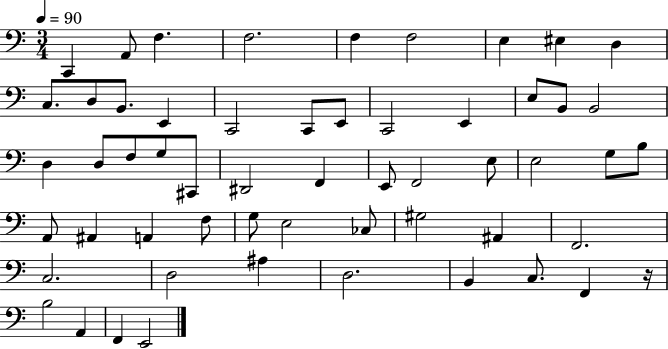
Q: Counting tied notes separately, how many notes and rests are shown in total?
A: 56